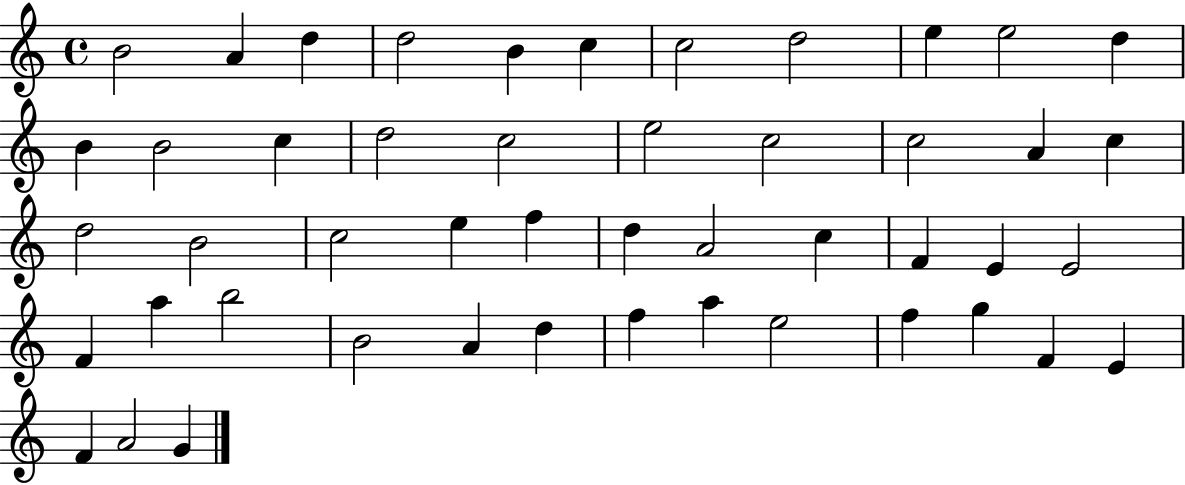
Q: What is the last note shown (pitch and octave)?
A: G4